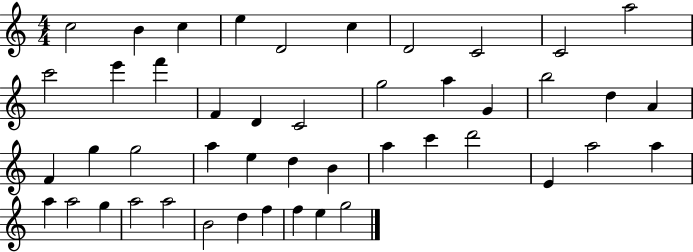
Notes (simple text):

C5/h B4/q C5/q E5/q D4/h C5/q D4/h C4/h C4/h A5/h C6/h E6/q F6/q F4/q D4/q C4/h G5/h A5/q G4/q B5/h D5/q A4/q F4/q G5/q G5/h A5/q E5/q D5/q B4/q A5/q C6/q D6/h E4/q A5/h A5/q A5/q A5/h G5/q A5/h A5/h B4/h D5/q F5/q F5/q E5/q G5/h